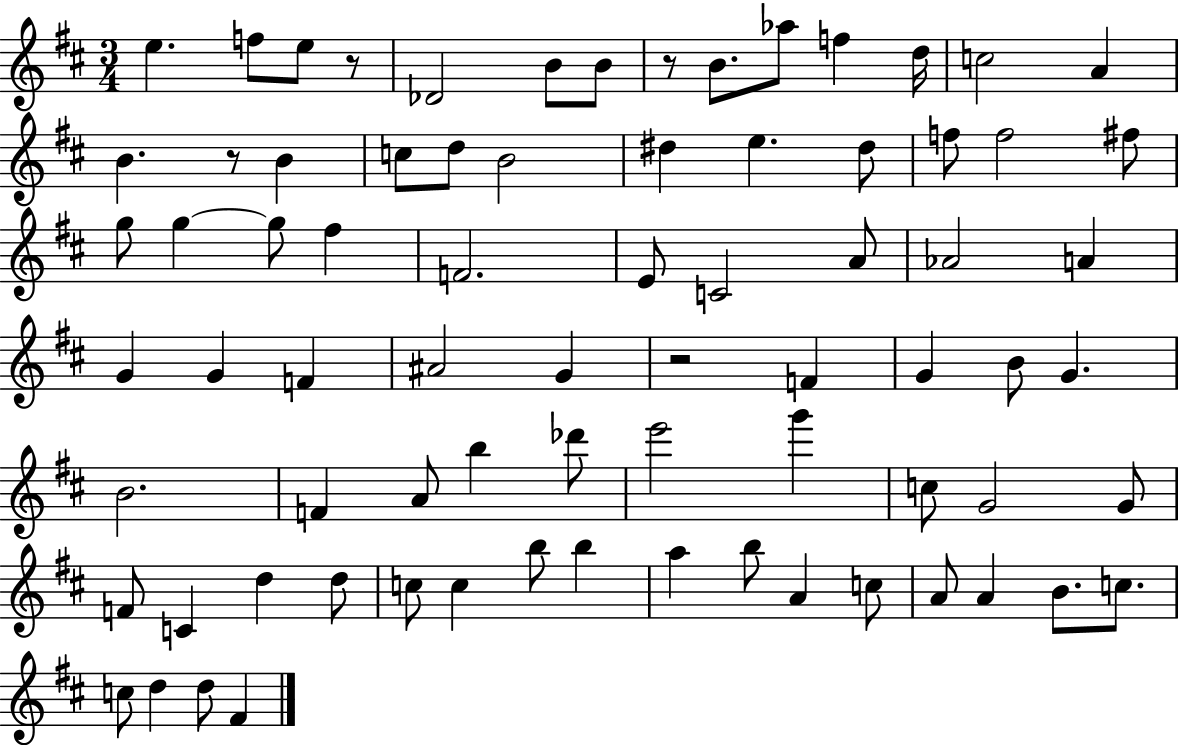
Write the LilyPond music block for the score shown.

{
  \clef treble
  \numericTimeSignature
  \time 3/4
  \key d \major
  e''4. f''8 e''8 r8 | des'2 b'8 b'8 | r8 b'8. aes''8 f''4 d''16 | c''2 a'4 | \break b'4. r8 b'4 | c''8 d''8 b'2 | dis''4 e''4. dis''8 | f''8 f''2 fis''8 | \break g''8 g''4~ g''8 fis''4 | f'2. | e'8 c'2 a'8 | aes'2 a'4 | \break g'4 g'4 f'4 | ais'2 g'4 | r2 f'4 | g'4 b'8 g'4. | \break b'2. | f'4 a'8 b''4 des'''8 | e'''2 g'''4 | c''8 g'2 g'8 | \break f'8 c'4 d''4 d''8 | c''8 c''4 b''8 b''4 | a''4 b''8 a'4 c''8 | a'8 a'4 b'8. c''8. | \break c''8 d''4 d''8 fis'4 | \bar "|."
}